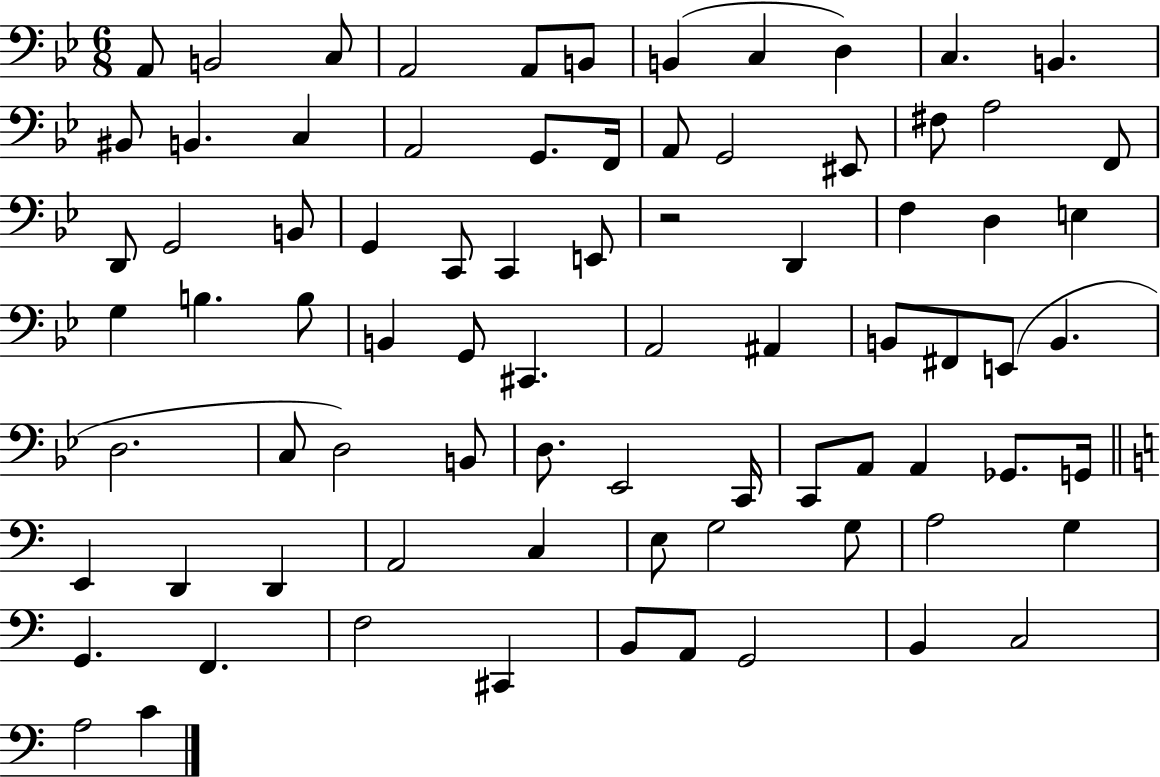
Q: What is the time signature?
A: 6/8